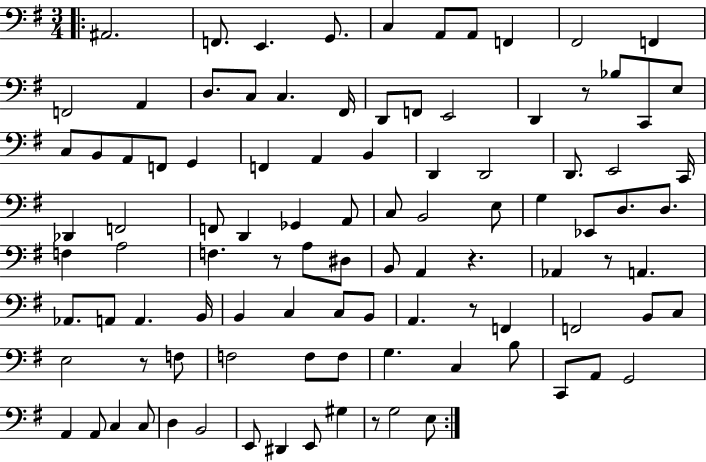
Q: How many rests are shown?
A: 7